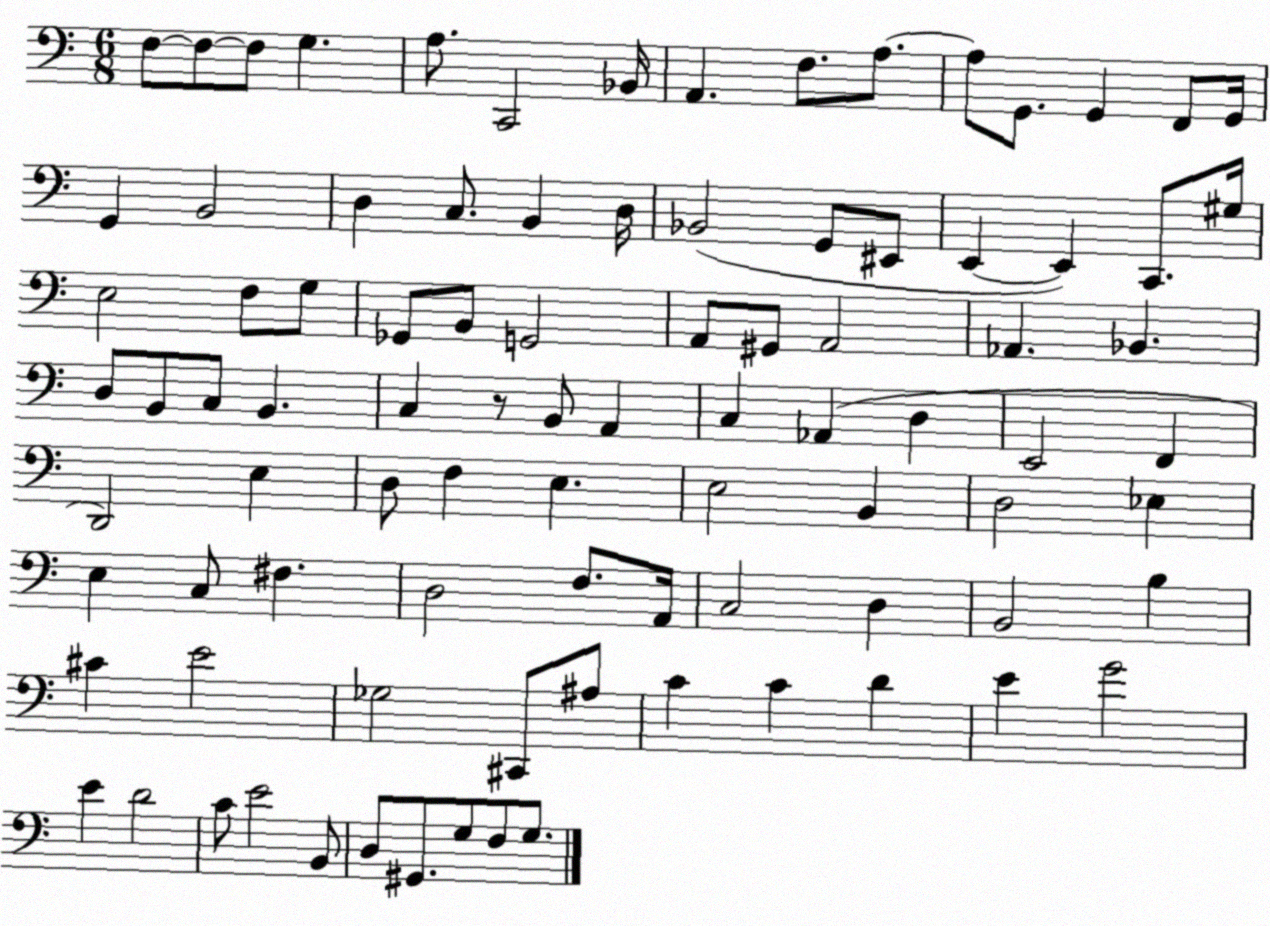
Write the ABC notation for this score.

X:1
T:
M:6/8
L:1/8
K:C clef=bass
F,- F,- F, G,3 | A,3/2 C,,4 _B,,/2 | A,,3 F,3/2 A,3/2- | A, G,,3/2 G,,2 F,, G,,/2 |
G,,2 B,,4 | D,2 C,3/2 B,,2 D,/2 | (_B,,4 G,, ^E,, | E,,2- E,,2) C,,3/2 ^G,/2 |
E,4 F, G, | _G,, B,, =G,,4 | A,, ^G,, A,,4 | _A,,3 _B,,3 |
D, B,, C, B,,3 | C,2 z B,, A,,2 | C,2 (_A,,2 D,2 | E,,4 F,,2 |
D,,4) E,2 | D, F,2 E,3 | E,4 B,,2 | D,4 _E,2 |
E,2 C, ^F,3 | D,4 F,3/2 A,,/2 | C,4 D,2 | B,,4 B,2 |
^C2 E4 | _G,4 ^C,, ^A, | C2 C2 D2 | E2 G4 |
E2 D4 | C E4 B,, | D, ^G,,3/2 =G, F, =G,3/2 |]